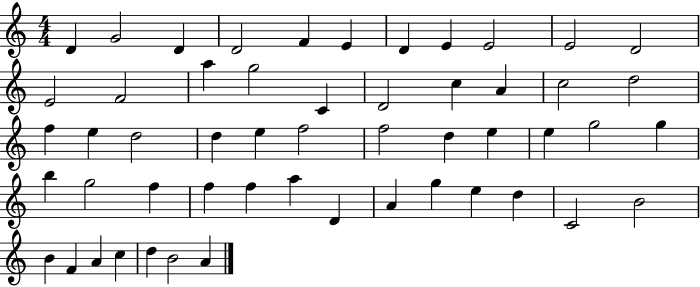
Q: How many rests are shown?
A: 0